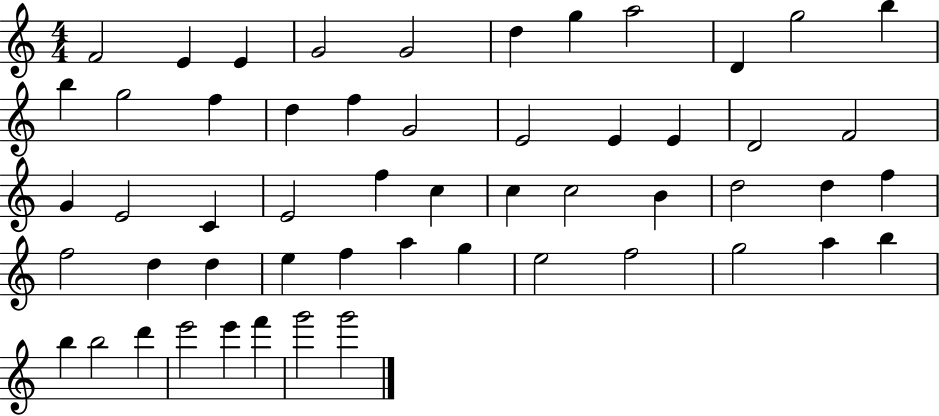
F4/h E4/q E4/q G4/h G4/h D5/q G5/q A5/h D4/q G5/h B5/q B5/q G5/h F5/q D5/q F5/q G4/h E4/h E4/q E4/q D4/h F4/h G4/q E4/h C4/q E4/h F5/q C5/q C5/q C5/h B4/q D5/h D5/q F5/q F5/h D5/q D5/q E5/q F5/q A5/q G5/q E5/h F5/h G5/h A5/q B5/q B5/q B5/h D6/q E6/h E6/q F6/q G6/h G6/h